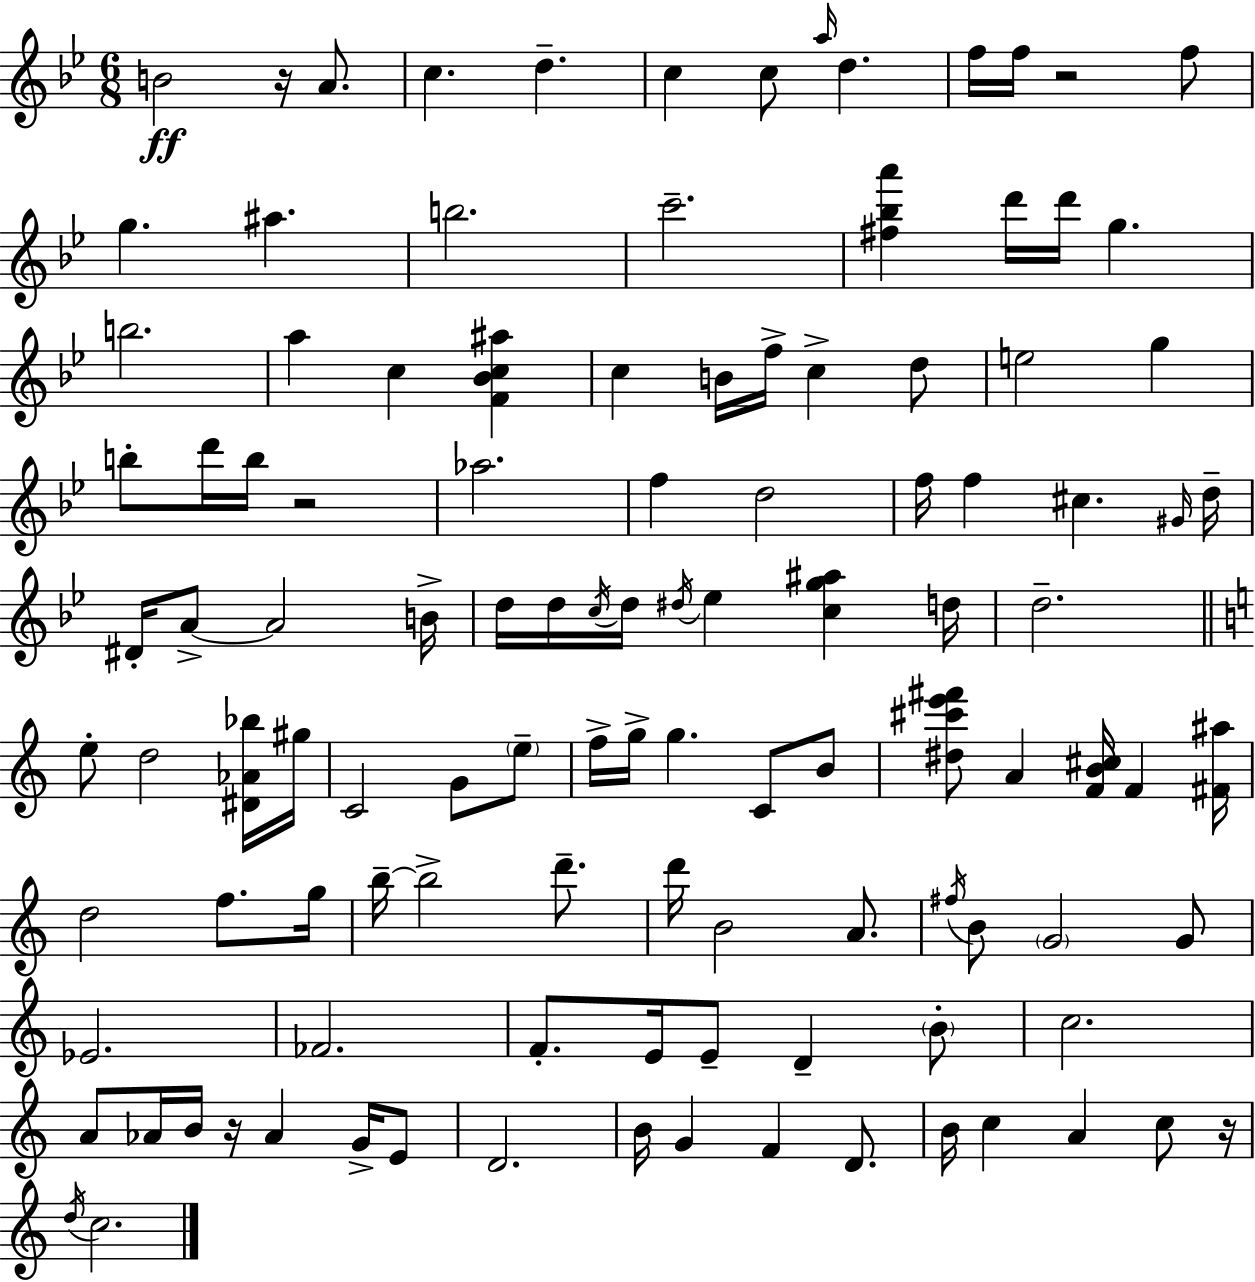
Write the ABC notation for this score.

X:1
T:
M:6/8
L:1/8
K:Gm
!ff!=B4 z/2 A3/2 | c3 !tenuto!d3 | c2 c {a/2} d3 | f/2 f/2 z4 f |
g3 ^a3 | =b6 | !tenuto!c'6 | [^fba']2 d'/2 d'/2 g3 |
=b6 | a2 c2 [FBc^a]2 | c2 =B/2 !accent!f/2 !accent!c2 d | =e4 g2 |
.=b d'/2 =b/2 z4 | _a6 | f2 d4 | f/2 f2 ^c3 {^G/2} !tenuto!d/2 |
.^D/2 !accent!A- A4 !accent!=B/2 | d/2 d/2 {/c/2} d/2 {/^d/2} e2 [cg^a]2 =d/2 | !tenuto!d6 ||
K:Am
.e d4 [^D_A_b]/2 ^g/2 | C4 G !tenuto!e | !accent!f/2 !accent!g/2 g3 C B | [^d^c'e'^f'] A2 [=FB^c]/2 =F2 [^F^a]/2 |
d4 f3/2 g/2 | !tenuto!b/2- !accent!b4 !tenuto!d'3/2 | d'/2 B4 A3/2 | {/^f/2} B G4 G |
_E6 | _F6 | .F3/2 E/2 !tenuto!E !tenuto!D2 .B | c6 |
A _A/2 B/2 z/2 _A2 !accent!G/2 E | D6 | B/2 G2 F2 D3/2 | B/2 c2 A2 c z/2 |
{/d/2} c6 |]